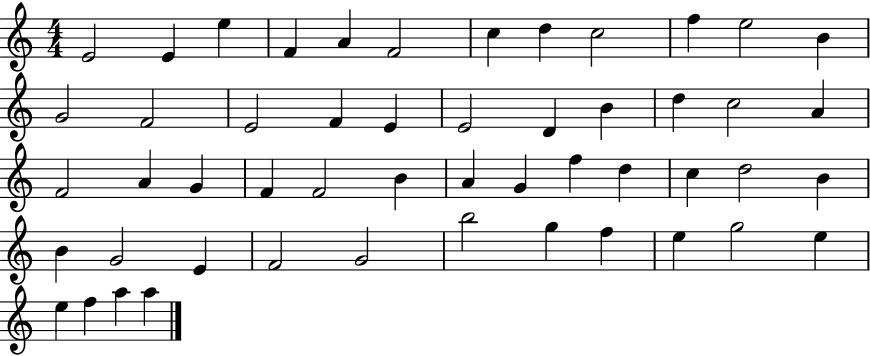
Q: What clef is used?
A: treble